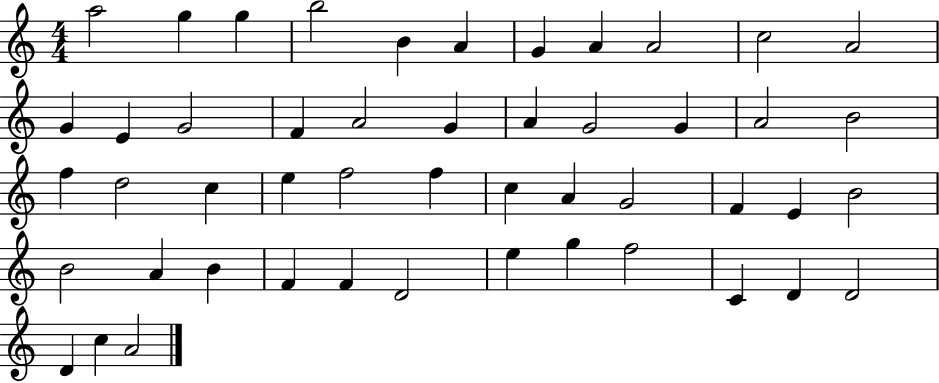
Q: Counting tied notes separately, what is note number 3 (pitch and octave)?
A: G5